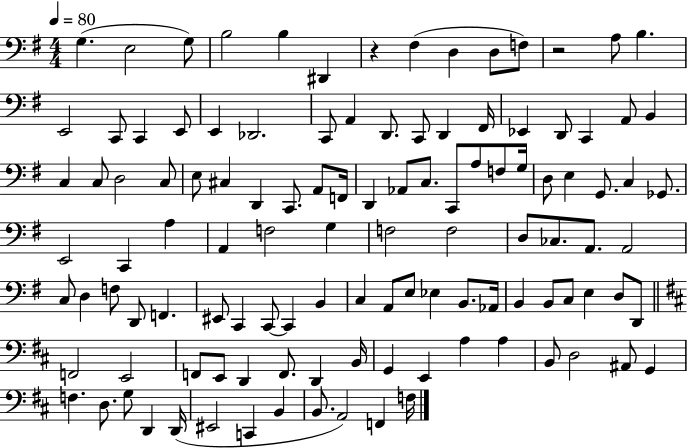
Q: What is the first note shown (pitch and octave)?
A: G3